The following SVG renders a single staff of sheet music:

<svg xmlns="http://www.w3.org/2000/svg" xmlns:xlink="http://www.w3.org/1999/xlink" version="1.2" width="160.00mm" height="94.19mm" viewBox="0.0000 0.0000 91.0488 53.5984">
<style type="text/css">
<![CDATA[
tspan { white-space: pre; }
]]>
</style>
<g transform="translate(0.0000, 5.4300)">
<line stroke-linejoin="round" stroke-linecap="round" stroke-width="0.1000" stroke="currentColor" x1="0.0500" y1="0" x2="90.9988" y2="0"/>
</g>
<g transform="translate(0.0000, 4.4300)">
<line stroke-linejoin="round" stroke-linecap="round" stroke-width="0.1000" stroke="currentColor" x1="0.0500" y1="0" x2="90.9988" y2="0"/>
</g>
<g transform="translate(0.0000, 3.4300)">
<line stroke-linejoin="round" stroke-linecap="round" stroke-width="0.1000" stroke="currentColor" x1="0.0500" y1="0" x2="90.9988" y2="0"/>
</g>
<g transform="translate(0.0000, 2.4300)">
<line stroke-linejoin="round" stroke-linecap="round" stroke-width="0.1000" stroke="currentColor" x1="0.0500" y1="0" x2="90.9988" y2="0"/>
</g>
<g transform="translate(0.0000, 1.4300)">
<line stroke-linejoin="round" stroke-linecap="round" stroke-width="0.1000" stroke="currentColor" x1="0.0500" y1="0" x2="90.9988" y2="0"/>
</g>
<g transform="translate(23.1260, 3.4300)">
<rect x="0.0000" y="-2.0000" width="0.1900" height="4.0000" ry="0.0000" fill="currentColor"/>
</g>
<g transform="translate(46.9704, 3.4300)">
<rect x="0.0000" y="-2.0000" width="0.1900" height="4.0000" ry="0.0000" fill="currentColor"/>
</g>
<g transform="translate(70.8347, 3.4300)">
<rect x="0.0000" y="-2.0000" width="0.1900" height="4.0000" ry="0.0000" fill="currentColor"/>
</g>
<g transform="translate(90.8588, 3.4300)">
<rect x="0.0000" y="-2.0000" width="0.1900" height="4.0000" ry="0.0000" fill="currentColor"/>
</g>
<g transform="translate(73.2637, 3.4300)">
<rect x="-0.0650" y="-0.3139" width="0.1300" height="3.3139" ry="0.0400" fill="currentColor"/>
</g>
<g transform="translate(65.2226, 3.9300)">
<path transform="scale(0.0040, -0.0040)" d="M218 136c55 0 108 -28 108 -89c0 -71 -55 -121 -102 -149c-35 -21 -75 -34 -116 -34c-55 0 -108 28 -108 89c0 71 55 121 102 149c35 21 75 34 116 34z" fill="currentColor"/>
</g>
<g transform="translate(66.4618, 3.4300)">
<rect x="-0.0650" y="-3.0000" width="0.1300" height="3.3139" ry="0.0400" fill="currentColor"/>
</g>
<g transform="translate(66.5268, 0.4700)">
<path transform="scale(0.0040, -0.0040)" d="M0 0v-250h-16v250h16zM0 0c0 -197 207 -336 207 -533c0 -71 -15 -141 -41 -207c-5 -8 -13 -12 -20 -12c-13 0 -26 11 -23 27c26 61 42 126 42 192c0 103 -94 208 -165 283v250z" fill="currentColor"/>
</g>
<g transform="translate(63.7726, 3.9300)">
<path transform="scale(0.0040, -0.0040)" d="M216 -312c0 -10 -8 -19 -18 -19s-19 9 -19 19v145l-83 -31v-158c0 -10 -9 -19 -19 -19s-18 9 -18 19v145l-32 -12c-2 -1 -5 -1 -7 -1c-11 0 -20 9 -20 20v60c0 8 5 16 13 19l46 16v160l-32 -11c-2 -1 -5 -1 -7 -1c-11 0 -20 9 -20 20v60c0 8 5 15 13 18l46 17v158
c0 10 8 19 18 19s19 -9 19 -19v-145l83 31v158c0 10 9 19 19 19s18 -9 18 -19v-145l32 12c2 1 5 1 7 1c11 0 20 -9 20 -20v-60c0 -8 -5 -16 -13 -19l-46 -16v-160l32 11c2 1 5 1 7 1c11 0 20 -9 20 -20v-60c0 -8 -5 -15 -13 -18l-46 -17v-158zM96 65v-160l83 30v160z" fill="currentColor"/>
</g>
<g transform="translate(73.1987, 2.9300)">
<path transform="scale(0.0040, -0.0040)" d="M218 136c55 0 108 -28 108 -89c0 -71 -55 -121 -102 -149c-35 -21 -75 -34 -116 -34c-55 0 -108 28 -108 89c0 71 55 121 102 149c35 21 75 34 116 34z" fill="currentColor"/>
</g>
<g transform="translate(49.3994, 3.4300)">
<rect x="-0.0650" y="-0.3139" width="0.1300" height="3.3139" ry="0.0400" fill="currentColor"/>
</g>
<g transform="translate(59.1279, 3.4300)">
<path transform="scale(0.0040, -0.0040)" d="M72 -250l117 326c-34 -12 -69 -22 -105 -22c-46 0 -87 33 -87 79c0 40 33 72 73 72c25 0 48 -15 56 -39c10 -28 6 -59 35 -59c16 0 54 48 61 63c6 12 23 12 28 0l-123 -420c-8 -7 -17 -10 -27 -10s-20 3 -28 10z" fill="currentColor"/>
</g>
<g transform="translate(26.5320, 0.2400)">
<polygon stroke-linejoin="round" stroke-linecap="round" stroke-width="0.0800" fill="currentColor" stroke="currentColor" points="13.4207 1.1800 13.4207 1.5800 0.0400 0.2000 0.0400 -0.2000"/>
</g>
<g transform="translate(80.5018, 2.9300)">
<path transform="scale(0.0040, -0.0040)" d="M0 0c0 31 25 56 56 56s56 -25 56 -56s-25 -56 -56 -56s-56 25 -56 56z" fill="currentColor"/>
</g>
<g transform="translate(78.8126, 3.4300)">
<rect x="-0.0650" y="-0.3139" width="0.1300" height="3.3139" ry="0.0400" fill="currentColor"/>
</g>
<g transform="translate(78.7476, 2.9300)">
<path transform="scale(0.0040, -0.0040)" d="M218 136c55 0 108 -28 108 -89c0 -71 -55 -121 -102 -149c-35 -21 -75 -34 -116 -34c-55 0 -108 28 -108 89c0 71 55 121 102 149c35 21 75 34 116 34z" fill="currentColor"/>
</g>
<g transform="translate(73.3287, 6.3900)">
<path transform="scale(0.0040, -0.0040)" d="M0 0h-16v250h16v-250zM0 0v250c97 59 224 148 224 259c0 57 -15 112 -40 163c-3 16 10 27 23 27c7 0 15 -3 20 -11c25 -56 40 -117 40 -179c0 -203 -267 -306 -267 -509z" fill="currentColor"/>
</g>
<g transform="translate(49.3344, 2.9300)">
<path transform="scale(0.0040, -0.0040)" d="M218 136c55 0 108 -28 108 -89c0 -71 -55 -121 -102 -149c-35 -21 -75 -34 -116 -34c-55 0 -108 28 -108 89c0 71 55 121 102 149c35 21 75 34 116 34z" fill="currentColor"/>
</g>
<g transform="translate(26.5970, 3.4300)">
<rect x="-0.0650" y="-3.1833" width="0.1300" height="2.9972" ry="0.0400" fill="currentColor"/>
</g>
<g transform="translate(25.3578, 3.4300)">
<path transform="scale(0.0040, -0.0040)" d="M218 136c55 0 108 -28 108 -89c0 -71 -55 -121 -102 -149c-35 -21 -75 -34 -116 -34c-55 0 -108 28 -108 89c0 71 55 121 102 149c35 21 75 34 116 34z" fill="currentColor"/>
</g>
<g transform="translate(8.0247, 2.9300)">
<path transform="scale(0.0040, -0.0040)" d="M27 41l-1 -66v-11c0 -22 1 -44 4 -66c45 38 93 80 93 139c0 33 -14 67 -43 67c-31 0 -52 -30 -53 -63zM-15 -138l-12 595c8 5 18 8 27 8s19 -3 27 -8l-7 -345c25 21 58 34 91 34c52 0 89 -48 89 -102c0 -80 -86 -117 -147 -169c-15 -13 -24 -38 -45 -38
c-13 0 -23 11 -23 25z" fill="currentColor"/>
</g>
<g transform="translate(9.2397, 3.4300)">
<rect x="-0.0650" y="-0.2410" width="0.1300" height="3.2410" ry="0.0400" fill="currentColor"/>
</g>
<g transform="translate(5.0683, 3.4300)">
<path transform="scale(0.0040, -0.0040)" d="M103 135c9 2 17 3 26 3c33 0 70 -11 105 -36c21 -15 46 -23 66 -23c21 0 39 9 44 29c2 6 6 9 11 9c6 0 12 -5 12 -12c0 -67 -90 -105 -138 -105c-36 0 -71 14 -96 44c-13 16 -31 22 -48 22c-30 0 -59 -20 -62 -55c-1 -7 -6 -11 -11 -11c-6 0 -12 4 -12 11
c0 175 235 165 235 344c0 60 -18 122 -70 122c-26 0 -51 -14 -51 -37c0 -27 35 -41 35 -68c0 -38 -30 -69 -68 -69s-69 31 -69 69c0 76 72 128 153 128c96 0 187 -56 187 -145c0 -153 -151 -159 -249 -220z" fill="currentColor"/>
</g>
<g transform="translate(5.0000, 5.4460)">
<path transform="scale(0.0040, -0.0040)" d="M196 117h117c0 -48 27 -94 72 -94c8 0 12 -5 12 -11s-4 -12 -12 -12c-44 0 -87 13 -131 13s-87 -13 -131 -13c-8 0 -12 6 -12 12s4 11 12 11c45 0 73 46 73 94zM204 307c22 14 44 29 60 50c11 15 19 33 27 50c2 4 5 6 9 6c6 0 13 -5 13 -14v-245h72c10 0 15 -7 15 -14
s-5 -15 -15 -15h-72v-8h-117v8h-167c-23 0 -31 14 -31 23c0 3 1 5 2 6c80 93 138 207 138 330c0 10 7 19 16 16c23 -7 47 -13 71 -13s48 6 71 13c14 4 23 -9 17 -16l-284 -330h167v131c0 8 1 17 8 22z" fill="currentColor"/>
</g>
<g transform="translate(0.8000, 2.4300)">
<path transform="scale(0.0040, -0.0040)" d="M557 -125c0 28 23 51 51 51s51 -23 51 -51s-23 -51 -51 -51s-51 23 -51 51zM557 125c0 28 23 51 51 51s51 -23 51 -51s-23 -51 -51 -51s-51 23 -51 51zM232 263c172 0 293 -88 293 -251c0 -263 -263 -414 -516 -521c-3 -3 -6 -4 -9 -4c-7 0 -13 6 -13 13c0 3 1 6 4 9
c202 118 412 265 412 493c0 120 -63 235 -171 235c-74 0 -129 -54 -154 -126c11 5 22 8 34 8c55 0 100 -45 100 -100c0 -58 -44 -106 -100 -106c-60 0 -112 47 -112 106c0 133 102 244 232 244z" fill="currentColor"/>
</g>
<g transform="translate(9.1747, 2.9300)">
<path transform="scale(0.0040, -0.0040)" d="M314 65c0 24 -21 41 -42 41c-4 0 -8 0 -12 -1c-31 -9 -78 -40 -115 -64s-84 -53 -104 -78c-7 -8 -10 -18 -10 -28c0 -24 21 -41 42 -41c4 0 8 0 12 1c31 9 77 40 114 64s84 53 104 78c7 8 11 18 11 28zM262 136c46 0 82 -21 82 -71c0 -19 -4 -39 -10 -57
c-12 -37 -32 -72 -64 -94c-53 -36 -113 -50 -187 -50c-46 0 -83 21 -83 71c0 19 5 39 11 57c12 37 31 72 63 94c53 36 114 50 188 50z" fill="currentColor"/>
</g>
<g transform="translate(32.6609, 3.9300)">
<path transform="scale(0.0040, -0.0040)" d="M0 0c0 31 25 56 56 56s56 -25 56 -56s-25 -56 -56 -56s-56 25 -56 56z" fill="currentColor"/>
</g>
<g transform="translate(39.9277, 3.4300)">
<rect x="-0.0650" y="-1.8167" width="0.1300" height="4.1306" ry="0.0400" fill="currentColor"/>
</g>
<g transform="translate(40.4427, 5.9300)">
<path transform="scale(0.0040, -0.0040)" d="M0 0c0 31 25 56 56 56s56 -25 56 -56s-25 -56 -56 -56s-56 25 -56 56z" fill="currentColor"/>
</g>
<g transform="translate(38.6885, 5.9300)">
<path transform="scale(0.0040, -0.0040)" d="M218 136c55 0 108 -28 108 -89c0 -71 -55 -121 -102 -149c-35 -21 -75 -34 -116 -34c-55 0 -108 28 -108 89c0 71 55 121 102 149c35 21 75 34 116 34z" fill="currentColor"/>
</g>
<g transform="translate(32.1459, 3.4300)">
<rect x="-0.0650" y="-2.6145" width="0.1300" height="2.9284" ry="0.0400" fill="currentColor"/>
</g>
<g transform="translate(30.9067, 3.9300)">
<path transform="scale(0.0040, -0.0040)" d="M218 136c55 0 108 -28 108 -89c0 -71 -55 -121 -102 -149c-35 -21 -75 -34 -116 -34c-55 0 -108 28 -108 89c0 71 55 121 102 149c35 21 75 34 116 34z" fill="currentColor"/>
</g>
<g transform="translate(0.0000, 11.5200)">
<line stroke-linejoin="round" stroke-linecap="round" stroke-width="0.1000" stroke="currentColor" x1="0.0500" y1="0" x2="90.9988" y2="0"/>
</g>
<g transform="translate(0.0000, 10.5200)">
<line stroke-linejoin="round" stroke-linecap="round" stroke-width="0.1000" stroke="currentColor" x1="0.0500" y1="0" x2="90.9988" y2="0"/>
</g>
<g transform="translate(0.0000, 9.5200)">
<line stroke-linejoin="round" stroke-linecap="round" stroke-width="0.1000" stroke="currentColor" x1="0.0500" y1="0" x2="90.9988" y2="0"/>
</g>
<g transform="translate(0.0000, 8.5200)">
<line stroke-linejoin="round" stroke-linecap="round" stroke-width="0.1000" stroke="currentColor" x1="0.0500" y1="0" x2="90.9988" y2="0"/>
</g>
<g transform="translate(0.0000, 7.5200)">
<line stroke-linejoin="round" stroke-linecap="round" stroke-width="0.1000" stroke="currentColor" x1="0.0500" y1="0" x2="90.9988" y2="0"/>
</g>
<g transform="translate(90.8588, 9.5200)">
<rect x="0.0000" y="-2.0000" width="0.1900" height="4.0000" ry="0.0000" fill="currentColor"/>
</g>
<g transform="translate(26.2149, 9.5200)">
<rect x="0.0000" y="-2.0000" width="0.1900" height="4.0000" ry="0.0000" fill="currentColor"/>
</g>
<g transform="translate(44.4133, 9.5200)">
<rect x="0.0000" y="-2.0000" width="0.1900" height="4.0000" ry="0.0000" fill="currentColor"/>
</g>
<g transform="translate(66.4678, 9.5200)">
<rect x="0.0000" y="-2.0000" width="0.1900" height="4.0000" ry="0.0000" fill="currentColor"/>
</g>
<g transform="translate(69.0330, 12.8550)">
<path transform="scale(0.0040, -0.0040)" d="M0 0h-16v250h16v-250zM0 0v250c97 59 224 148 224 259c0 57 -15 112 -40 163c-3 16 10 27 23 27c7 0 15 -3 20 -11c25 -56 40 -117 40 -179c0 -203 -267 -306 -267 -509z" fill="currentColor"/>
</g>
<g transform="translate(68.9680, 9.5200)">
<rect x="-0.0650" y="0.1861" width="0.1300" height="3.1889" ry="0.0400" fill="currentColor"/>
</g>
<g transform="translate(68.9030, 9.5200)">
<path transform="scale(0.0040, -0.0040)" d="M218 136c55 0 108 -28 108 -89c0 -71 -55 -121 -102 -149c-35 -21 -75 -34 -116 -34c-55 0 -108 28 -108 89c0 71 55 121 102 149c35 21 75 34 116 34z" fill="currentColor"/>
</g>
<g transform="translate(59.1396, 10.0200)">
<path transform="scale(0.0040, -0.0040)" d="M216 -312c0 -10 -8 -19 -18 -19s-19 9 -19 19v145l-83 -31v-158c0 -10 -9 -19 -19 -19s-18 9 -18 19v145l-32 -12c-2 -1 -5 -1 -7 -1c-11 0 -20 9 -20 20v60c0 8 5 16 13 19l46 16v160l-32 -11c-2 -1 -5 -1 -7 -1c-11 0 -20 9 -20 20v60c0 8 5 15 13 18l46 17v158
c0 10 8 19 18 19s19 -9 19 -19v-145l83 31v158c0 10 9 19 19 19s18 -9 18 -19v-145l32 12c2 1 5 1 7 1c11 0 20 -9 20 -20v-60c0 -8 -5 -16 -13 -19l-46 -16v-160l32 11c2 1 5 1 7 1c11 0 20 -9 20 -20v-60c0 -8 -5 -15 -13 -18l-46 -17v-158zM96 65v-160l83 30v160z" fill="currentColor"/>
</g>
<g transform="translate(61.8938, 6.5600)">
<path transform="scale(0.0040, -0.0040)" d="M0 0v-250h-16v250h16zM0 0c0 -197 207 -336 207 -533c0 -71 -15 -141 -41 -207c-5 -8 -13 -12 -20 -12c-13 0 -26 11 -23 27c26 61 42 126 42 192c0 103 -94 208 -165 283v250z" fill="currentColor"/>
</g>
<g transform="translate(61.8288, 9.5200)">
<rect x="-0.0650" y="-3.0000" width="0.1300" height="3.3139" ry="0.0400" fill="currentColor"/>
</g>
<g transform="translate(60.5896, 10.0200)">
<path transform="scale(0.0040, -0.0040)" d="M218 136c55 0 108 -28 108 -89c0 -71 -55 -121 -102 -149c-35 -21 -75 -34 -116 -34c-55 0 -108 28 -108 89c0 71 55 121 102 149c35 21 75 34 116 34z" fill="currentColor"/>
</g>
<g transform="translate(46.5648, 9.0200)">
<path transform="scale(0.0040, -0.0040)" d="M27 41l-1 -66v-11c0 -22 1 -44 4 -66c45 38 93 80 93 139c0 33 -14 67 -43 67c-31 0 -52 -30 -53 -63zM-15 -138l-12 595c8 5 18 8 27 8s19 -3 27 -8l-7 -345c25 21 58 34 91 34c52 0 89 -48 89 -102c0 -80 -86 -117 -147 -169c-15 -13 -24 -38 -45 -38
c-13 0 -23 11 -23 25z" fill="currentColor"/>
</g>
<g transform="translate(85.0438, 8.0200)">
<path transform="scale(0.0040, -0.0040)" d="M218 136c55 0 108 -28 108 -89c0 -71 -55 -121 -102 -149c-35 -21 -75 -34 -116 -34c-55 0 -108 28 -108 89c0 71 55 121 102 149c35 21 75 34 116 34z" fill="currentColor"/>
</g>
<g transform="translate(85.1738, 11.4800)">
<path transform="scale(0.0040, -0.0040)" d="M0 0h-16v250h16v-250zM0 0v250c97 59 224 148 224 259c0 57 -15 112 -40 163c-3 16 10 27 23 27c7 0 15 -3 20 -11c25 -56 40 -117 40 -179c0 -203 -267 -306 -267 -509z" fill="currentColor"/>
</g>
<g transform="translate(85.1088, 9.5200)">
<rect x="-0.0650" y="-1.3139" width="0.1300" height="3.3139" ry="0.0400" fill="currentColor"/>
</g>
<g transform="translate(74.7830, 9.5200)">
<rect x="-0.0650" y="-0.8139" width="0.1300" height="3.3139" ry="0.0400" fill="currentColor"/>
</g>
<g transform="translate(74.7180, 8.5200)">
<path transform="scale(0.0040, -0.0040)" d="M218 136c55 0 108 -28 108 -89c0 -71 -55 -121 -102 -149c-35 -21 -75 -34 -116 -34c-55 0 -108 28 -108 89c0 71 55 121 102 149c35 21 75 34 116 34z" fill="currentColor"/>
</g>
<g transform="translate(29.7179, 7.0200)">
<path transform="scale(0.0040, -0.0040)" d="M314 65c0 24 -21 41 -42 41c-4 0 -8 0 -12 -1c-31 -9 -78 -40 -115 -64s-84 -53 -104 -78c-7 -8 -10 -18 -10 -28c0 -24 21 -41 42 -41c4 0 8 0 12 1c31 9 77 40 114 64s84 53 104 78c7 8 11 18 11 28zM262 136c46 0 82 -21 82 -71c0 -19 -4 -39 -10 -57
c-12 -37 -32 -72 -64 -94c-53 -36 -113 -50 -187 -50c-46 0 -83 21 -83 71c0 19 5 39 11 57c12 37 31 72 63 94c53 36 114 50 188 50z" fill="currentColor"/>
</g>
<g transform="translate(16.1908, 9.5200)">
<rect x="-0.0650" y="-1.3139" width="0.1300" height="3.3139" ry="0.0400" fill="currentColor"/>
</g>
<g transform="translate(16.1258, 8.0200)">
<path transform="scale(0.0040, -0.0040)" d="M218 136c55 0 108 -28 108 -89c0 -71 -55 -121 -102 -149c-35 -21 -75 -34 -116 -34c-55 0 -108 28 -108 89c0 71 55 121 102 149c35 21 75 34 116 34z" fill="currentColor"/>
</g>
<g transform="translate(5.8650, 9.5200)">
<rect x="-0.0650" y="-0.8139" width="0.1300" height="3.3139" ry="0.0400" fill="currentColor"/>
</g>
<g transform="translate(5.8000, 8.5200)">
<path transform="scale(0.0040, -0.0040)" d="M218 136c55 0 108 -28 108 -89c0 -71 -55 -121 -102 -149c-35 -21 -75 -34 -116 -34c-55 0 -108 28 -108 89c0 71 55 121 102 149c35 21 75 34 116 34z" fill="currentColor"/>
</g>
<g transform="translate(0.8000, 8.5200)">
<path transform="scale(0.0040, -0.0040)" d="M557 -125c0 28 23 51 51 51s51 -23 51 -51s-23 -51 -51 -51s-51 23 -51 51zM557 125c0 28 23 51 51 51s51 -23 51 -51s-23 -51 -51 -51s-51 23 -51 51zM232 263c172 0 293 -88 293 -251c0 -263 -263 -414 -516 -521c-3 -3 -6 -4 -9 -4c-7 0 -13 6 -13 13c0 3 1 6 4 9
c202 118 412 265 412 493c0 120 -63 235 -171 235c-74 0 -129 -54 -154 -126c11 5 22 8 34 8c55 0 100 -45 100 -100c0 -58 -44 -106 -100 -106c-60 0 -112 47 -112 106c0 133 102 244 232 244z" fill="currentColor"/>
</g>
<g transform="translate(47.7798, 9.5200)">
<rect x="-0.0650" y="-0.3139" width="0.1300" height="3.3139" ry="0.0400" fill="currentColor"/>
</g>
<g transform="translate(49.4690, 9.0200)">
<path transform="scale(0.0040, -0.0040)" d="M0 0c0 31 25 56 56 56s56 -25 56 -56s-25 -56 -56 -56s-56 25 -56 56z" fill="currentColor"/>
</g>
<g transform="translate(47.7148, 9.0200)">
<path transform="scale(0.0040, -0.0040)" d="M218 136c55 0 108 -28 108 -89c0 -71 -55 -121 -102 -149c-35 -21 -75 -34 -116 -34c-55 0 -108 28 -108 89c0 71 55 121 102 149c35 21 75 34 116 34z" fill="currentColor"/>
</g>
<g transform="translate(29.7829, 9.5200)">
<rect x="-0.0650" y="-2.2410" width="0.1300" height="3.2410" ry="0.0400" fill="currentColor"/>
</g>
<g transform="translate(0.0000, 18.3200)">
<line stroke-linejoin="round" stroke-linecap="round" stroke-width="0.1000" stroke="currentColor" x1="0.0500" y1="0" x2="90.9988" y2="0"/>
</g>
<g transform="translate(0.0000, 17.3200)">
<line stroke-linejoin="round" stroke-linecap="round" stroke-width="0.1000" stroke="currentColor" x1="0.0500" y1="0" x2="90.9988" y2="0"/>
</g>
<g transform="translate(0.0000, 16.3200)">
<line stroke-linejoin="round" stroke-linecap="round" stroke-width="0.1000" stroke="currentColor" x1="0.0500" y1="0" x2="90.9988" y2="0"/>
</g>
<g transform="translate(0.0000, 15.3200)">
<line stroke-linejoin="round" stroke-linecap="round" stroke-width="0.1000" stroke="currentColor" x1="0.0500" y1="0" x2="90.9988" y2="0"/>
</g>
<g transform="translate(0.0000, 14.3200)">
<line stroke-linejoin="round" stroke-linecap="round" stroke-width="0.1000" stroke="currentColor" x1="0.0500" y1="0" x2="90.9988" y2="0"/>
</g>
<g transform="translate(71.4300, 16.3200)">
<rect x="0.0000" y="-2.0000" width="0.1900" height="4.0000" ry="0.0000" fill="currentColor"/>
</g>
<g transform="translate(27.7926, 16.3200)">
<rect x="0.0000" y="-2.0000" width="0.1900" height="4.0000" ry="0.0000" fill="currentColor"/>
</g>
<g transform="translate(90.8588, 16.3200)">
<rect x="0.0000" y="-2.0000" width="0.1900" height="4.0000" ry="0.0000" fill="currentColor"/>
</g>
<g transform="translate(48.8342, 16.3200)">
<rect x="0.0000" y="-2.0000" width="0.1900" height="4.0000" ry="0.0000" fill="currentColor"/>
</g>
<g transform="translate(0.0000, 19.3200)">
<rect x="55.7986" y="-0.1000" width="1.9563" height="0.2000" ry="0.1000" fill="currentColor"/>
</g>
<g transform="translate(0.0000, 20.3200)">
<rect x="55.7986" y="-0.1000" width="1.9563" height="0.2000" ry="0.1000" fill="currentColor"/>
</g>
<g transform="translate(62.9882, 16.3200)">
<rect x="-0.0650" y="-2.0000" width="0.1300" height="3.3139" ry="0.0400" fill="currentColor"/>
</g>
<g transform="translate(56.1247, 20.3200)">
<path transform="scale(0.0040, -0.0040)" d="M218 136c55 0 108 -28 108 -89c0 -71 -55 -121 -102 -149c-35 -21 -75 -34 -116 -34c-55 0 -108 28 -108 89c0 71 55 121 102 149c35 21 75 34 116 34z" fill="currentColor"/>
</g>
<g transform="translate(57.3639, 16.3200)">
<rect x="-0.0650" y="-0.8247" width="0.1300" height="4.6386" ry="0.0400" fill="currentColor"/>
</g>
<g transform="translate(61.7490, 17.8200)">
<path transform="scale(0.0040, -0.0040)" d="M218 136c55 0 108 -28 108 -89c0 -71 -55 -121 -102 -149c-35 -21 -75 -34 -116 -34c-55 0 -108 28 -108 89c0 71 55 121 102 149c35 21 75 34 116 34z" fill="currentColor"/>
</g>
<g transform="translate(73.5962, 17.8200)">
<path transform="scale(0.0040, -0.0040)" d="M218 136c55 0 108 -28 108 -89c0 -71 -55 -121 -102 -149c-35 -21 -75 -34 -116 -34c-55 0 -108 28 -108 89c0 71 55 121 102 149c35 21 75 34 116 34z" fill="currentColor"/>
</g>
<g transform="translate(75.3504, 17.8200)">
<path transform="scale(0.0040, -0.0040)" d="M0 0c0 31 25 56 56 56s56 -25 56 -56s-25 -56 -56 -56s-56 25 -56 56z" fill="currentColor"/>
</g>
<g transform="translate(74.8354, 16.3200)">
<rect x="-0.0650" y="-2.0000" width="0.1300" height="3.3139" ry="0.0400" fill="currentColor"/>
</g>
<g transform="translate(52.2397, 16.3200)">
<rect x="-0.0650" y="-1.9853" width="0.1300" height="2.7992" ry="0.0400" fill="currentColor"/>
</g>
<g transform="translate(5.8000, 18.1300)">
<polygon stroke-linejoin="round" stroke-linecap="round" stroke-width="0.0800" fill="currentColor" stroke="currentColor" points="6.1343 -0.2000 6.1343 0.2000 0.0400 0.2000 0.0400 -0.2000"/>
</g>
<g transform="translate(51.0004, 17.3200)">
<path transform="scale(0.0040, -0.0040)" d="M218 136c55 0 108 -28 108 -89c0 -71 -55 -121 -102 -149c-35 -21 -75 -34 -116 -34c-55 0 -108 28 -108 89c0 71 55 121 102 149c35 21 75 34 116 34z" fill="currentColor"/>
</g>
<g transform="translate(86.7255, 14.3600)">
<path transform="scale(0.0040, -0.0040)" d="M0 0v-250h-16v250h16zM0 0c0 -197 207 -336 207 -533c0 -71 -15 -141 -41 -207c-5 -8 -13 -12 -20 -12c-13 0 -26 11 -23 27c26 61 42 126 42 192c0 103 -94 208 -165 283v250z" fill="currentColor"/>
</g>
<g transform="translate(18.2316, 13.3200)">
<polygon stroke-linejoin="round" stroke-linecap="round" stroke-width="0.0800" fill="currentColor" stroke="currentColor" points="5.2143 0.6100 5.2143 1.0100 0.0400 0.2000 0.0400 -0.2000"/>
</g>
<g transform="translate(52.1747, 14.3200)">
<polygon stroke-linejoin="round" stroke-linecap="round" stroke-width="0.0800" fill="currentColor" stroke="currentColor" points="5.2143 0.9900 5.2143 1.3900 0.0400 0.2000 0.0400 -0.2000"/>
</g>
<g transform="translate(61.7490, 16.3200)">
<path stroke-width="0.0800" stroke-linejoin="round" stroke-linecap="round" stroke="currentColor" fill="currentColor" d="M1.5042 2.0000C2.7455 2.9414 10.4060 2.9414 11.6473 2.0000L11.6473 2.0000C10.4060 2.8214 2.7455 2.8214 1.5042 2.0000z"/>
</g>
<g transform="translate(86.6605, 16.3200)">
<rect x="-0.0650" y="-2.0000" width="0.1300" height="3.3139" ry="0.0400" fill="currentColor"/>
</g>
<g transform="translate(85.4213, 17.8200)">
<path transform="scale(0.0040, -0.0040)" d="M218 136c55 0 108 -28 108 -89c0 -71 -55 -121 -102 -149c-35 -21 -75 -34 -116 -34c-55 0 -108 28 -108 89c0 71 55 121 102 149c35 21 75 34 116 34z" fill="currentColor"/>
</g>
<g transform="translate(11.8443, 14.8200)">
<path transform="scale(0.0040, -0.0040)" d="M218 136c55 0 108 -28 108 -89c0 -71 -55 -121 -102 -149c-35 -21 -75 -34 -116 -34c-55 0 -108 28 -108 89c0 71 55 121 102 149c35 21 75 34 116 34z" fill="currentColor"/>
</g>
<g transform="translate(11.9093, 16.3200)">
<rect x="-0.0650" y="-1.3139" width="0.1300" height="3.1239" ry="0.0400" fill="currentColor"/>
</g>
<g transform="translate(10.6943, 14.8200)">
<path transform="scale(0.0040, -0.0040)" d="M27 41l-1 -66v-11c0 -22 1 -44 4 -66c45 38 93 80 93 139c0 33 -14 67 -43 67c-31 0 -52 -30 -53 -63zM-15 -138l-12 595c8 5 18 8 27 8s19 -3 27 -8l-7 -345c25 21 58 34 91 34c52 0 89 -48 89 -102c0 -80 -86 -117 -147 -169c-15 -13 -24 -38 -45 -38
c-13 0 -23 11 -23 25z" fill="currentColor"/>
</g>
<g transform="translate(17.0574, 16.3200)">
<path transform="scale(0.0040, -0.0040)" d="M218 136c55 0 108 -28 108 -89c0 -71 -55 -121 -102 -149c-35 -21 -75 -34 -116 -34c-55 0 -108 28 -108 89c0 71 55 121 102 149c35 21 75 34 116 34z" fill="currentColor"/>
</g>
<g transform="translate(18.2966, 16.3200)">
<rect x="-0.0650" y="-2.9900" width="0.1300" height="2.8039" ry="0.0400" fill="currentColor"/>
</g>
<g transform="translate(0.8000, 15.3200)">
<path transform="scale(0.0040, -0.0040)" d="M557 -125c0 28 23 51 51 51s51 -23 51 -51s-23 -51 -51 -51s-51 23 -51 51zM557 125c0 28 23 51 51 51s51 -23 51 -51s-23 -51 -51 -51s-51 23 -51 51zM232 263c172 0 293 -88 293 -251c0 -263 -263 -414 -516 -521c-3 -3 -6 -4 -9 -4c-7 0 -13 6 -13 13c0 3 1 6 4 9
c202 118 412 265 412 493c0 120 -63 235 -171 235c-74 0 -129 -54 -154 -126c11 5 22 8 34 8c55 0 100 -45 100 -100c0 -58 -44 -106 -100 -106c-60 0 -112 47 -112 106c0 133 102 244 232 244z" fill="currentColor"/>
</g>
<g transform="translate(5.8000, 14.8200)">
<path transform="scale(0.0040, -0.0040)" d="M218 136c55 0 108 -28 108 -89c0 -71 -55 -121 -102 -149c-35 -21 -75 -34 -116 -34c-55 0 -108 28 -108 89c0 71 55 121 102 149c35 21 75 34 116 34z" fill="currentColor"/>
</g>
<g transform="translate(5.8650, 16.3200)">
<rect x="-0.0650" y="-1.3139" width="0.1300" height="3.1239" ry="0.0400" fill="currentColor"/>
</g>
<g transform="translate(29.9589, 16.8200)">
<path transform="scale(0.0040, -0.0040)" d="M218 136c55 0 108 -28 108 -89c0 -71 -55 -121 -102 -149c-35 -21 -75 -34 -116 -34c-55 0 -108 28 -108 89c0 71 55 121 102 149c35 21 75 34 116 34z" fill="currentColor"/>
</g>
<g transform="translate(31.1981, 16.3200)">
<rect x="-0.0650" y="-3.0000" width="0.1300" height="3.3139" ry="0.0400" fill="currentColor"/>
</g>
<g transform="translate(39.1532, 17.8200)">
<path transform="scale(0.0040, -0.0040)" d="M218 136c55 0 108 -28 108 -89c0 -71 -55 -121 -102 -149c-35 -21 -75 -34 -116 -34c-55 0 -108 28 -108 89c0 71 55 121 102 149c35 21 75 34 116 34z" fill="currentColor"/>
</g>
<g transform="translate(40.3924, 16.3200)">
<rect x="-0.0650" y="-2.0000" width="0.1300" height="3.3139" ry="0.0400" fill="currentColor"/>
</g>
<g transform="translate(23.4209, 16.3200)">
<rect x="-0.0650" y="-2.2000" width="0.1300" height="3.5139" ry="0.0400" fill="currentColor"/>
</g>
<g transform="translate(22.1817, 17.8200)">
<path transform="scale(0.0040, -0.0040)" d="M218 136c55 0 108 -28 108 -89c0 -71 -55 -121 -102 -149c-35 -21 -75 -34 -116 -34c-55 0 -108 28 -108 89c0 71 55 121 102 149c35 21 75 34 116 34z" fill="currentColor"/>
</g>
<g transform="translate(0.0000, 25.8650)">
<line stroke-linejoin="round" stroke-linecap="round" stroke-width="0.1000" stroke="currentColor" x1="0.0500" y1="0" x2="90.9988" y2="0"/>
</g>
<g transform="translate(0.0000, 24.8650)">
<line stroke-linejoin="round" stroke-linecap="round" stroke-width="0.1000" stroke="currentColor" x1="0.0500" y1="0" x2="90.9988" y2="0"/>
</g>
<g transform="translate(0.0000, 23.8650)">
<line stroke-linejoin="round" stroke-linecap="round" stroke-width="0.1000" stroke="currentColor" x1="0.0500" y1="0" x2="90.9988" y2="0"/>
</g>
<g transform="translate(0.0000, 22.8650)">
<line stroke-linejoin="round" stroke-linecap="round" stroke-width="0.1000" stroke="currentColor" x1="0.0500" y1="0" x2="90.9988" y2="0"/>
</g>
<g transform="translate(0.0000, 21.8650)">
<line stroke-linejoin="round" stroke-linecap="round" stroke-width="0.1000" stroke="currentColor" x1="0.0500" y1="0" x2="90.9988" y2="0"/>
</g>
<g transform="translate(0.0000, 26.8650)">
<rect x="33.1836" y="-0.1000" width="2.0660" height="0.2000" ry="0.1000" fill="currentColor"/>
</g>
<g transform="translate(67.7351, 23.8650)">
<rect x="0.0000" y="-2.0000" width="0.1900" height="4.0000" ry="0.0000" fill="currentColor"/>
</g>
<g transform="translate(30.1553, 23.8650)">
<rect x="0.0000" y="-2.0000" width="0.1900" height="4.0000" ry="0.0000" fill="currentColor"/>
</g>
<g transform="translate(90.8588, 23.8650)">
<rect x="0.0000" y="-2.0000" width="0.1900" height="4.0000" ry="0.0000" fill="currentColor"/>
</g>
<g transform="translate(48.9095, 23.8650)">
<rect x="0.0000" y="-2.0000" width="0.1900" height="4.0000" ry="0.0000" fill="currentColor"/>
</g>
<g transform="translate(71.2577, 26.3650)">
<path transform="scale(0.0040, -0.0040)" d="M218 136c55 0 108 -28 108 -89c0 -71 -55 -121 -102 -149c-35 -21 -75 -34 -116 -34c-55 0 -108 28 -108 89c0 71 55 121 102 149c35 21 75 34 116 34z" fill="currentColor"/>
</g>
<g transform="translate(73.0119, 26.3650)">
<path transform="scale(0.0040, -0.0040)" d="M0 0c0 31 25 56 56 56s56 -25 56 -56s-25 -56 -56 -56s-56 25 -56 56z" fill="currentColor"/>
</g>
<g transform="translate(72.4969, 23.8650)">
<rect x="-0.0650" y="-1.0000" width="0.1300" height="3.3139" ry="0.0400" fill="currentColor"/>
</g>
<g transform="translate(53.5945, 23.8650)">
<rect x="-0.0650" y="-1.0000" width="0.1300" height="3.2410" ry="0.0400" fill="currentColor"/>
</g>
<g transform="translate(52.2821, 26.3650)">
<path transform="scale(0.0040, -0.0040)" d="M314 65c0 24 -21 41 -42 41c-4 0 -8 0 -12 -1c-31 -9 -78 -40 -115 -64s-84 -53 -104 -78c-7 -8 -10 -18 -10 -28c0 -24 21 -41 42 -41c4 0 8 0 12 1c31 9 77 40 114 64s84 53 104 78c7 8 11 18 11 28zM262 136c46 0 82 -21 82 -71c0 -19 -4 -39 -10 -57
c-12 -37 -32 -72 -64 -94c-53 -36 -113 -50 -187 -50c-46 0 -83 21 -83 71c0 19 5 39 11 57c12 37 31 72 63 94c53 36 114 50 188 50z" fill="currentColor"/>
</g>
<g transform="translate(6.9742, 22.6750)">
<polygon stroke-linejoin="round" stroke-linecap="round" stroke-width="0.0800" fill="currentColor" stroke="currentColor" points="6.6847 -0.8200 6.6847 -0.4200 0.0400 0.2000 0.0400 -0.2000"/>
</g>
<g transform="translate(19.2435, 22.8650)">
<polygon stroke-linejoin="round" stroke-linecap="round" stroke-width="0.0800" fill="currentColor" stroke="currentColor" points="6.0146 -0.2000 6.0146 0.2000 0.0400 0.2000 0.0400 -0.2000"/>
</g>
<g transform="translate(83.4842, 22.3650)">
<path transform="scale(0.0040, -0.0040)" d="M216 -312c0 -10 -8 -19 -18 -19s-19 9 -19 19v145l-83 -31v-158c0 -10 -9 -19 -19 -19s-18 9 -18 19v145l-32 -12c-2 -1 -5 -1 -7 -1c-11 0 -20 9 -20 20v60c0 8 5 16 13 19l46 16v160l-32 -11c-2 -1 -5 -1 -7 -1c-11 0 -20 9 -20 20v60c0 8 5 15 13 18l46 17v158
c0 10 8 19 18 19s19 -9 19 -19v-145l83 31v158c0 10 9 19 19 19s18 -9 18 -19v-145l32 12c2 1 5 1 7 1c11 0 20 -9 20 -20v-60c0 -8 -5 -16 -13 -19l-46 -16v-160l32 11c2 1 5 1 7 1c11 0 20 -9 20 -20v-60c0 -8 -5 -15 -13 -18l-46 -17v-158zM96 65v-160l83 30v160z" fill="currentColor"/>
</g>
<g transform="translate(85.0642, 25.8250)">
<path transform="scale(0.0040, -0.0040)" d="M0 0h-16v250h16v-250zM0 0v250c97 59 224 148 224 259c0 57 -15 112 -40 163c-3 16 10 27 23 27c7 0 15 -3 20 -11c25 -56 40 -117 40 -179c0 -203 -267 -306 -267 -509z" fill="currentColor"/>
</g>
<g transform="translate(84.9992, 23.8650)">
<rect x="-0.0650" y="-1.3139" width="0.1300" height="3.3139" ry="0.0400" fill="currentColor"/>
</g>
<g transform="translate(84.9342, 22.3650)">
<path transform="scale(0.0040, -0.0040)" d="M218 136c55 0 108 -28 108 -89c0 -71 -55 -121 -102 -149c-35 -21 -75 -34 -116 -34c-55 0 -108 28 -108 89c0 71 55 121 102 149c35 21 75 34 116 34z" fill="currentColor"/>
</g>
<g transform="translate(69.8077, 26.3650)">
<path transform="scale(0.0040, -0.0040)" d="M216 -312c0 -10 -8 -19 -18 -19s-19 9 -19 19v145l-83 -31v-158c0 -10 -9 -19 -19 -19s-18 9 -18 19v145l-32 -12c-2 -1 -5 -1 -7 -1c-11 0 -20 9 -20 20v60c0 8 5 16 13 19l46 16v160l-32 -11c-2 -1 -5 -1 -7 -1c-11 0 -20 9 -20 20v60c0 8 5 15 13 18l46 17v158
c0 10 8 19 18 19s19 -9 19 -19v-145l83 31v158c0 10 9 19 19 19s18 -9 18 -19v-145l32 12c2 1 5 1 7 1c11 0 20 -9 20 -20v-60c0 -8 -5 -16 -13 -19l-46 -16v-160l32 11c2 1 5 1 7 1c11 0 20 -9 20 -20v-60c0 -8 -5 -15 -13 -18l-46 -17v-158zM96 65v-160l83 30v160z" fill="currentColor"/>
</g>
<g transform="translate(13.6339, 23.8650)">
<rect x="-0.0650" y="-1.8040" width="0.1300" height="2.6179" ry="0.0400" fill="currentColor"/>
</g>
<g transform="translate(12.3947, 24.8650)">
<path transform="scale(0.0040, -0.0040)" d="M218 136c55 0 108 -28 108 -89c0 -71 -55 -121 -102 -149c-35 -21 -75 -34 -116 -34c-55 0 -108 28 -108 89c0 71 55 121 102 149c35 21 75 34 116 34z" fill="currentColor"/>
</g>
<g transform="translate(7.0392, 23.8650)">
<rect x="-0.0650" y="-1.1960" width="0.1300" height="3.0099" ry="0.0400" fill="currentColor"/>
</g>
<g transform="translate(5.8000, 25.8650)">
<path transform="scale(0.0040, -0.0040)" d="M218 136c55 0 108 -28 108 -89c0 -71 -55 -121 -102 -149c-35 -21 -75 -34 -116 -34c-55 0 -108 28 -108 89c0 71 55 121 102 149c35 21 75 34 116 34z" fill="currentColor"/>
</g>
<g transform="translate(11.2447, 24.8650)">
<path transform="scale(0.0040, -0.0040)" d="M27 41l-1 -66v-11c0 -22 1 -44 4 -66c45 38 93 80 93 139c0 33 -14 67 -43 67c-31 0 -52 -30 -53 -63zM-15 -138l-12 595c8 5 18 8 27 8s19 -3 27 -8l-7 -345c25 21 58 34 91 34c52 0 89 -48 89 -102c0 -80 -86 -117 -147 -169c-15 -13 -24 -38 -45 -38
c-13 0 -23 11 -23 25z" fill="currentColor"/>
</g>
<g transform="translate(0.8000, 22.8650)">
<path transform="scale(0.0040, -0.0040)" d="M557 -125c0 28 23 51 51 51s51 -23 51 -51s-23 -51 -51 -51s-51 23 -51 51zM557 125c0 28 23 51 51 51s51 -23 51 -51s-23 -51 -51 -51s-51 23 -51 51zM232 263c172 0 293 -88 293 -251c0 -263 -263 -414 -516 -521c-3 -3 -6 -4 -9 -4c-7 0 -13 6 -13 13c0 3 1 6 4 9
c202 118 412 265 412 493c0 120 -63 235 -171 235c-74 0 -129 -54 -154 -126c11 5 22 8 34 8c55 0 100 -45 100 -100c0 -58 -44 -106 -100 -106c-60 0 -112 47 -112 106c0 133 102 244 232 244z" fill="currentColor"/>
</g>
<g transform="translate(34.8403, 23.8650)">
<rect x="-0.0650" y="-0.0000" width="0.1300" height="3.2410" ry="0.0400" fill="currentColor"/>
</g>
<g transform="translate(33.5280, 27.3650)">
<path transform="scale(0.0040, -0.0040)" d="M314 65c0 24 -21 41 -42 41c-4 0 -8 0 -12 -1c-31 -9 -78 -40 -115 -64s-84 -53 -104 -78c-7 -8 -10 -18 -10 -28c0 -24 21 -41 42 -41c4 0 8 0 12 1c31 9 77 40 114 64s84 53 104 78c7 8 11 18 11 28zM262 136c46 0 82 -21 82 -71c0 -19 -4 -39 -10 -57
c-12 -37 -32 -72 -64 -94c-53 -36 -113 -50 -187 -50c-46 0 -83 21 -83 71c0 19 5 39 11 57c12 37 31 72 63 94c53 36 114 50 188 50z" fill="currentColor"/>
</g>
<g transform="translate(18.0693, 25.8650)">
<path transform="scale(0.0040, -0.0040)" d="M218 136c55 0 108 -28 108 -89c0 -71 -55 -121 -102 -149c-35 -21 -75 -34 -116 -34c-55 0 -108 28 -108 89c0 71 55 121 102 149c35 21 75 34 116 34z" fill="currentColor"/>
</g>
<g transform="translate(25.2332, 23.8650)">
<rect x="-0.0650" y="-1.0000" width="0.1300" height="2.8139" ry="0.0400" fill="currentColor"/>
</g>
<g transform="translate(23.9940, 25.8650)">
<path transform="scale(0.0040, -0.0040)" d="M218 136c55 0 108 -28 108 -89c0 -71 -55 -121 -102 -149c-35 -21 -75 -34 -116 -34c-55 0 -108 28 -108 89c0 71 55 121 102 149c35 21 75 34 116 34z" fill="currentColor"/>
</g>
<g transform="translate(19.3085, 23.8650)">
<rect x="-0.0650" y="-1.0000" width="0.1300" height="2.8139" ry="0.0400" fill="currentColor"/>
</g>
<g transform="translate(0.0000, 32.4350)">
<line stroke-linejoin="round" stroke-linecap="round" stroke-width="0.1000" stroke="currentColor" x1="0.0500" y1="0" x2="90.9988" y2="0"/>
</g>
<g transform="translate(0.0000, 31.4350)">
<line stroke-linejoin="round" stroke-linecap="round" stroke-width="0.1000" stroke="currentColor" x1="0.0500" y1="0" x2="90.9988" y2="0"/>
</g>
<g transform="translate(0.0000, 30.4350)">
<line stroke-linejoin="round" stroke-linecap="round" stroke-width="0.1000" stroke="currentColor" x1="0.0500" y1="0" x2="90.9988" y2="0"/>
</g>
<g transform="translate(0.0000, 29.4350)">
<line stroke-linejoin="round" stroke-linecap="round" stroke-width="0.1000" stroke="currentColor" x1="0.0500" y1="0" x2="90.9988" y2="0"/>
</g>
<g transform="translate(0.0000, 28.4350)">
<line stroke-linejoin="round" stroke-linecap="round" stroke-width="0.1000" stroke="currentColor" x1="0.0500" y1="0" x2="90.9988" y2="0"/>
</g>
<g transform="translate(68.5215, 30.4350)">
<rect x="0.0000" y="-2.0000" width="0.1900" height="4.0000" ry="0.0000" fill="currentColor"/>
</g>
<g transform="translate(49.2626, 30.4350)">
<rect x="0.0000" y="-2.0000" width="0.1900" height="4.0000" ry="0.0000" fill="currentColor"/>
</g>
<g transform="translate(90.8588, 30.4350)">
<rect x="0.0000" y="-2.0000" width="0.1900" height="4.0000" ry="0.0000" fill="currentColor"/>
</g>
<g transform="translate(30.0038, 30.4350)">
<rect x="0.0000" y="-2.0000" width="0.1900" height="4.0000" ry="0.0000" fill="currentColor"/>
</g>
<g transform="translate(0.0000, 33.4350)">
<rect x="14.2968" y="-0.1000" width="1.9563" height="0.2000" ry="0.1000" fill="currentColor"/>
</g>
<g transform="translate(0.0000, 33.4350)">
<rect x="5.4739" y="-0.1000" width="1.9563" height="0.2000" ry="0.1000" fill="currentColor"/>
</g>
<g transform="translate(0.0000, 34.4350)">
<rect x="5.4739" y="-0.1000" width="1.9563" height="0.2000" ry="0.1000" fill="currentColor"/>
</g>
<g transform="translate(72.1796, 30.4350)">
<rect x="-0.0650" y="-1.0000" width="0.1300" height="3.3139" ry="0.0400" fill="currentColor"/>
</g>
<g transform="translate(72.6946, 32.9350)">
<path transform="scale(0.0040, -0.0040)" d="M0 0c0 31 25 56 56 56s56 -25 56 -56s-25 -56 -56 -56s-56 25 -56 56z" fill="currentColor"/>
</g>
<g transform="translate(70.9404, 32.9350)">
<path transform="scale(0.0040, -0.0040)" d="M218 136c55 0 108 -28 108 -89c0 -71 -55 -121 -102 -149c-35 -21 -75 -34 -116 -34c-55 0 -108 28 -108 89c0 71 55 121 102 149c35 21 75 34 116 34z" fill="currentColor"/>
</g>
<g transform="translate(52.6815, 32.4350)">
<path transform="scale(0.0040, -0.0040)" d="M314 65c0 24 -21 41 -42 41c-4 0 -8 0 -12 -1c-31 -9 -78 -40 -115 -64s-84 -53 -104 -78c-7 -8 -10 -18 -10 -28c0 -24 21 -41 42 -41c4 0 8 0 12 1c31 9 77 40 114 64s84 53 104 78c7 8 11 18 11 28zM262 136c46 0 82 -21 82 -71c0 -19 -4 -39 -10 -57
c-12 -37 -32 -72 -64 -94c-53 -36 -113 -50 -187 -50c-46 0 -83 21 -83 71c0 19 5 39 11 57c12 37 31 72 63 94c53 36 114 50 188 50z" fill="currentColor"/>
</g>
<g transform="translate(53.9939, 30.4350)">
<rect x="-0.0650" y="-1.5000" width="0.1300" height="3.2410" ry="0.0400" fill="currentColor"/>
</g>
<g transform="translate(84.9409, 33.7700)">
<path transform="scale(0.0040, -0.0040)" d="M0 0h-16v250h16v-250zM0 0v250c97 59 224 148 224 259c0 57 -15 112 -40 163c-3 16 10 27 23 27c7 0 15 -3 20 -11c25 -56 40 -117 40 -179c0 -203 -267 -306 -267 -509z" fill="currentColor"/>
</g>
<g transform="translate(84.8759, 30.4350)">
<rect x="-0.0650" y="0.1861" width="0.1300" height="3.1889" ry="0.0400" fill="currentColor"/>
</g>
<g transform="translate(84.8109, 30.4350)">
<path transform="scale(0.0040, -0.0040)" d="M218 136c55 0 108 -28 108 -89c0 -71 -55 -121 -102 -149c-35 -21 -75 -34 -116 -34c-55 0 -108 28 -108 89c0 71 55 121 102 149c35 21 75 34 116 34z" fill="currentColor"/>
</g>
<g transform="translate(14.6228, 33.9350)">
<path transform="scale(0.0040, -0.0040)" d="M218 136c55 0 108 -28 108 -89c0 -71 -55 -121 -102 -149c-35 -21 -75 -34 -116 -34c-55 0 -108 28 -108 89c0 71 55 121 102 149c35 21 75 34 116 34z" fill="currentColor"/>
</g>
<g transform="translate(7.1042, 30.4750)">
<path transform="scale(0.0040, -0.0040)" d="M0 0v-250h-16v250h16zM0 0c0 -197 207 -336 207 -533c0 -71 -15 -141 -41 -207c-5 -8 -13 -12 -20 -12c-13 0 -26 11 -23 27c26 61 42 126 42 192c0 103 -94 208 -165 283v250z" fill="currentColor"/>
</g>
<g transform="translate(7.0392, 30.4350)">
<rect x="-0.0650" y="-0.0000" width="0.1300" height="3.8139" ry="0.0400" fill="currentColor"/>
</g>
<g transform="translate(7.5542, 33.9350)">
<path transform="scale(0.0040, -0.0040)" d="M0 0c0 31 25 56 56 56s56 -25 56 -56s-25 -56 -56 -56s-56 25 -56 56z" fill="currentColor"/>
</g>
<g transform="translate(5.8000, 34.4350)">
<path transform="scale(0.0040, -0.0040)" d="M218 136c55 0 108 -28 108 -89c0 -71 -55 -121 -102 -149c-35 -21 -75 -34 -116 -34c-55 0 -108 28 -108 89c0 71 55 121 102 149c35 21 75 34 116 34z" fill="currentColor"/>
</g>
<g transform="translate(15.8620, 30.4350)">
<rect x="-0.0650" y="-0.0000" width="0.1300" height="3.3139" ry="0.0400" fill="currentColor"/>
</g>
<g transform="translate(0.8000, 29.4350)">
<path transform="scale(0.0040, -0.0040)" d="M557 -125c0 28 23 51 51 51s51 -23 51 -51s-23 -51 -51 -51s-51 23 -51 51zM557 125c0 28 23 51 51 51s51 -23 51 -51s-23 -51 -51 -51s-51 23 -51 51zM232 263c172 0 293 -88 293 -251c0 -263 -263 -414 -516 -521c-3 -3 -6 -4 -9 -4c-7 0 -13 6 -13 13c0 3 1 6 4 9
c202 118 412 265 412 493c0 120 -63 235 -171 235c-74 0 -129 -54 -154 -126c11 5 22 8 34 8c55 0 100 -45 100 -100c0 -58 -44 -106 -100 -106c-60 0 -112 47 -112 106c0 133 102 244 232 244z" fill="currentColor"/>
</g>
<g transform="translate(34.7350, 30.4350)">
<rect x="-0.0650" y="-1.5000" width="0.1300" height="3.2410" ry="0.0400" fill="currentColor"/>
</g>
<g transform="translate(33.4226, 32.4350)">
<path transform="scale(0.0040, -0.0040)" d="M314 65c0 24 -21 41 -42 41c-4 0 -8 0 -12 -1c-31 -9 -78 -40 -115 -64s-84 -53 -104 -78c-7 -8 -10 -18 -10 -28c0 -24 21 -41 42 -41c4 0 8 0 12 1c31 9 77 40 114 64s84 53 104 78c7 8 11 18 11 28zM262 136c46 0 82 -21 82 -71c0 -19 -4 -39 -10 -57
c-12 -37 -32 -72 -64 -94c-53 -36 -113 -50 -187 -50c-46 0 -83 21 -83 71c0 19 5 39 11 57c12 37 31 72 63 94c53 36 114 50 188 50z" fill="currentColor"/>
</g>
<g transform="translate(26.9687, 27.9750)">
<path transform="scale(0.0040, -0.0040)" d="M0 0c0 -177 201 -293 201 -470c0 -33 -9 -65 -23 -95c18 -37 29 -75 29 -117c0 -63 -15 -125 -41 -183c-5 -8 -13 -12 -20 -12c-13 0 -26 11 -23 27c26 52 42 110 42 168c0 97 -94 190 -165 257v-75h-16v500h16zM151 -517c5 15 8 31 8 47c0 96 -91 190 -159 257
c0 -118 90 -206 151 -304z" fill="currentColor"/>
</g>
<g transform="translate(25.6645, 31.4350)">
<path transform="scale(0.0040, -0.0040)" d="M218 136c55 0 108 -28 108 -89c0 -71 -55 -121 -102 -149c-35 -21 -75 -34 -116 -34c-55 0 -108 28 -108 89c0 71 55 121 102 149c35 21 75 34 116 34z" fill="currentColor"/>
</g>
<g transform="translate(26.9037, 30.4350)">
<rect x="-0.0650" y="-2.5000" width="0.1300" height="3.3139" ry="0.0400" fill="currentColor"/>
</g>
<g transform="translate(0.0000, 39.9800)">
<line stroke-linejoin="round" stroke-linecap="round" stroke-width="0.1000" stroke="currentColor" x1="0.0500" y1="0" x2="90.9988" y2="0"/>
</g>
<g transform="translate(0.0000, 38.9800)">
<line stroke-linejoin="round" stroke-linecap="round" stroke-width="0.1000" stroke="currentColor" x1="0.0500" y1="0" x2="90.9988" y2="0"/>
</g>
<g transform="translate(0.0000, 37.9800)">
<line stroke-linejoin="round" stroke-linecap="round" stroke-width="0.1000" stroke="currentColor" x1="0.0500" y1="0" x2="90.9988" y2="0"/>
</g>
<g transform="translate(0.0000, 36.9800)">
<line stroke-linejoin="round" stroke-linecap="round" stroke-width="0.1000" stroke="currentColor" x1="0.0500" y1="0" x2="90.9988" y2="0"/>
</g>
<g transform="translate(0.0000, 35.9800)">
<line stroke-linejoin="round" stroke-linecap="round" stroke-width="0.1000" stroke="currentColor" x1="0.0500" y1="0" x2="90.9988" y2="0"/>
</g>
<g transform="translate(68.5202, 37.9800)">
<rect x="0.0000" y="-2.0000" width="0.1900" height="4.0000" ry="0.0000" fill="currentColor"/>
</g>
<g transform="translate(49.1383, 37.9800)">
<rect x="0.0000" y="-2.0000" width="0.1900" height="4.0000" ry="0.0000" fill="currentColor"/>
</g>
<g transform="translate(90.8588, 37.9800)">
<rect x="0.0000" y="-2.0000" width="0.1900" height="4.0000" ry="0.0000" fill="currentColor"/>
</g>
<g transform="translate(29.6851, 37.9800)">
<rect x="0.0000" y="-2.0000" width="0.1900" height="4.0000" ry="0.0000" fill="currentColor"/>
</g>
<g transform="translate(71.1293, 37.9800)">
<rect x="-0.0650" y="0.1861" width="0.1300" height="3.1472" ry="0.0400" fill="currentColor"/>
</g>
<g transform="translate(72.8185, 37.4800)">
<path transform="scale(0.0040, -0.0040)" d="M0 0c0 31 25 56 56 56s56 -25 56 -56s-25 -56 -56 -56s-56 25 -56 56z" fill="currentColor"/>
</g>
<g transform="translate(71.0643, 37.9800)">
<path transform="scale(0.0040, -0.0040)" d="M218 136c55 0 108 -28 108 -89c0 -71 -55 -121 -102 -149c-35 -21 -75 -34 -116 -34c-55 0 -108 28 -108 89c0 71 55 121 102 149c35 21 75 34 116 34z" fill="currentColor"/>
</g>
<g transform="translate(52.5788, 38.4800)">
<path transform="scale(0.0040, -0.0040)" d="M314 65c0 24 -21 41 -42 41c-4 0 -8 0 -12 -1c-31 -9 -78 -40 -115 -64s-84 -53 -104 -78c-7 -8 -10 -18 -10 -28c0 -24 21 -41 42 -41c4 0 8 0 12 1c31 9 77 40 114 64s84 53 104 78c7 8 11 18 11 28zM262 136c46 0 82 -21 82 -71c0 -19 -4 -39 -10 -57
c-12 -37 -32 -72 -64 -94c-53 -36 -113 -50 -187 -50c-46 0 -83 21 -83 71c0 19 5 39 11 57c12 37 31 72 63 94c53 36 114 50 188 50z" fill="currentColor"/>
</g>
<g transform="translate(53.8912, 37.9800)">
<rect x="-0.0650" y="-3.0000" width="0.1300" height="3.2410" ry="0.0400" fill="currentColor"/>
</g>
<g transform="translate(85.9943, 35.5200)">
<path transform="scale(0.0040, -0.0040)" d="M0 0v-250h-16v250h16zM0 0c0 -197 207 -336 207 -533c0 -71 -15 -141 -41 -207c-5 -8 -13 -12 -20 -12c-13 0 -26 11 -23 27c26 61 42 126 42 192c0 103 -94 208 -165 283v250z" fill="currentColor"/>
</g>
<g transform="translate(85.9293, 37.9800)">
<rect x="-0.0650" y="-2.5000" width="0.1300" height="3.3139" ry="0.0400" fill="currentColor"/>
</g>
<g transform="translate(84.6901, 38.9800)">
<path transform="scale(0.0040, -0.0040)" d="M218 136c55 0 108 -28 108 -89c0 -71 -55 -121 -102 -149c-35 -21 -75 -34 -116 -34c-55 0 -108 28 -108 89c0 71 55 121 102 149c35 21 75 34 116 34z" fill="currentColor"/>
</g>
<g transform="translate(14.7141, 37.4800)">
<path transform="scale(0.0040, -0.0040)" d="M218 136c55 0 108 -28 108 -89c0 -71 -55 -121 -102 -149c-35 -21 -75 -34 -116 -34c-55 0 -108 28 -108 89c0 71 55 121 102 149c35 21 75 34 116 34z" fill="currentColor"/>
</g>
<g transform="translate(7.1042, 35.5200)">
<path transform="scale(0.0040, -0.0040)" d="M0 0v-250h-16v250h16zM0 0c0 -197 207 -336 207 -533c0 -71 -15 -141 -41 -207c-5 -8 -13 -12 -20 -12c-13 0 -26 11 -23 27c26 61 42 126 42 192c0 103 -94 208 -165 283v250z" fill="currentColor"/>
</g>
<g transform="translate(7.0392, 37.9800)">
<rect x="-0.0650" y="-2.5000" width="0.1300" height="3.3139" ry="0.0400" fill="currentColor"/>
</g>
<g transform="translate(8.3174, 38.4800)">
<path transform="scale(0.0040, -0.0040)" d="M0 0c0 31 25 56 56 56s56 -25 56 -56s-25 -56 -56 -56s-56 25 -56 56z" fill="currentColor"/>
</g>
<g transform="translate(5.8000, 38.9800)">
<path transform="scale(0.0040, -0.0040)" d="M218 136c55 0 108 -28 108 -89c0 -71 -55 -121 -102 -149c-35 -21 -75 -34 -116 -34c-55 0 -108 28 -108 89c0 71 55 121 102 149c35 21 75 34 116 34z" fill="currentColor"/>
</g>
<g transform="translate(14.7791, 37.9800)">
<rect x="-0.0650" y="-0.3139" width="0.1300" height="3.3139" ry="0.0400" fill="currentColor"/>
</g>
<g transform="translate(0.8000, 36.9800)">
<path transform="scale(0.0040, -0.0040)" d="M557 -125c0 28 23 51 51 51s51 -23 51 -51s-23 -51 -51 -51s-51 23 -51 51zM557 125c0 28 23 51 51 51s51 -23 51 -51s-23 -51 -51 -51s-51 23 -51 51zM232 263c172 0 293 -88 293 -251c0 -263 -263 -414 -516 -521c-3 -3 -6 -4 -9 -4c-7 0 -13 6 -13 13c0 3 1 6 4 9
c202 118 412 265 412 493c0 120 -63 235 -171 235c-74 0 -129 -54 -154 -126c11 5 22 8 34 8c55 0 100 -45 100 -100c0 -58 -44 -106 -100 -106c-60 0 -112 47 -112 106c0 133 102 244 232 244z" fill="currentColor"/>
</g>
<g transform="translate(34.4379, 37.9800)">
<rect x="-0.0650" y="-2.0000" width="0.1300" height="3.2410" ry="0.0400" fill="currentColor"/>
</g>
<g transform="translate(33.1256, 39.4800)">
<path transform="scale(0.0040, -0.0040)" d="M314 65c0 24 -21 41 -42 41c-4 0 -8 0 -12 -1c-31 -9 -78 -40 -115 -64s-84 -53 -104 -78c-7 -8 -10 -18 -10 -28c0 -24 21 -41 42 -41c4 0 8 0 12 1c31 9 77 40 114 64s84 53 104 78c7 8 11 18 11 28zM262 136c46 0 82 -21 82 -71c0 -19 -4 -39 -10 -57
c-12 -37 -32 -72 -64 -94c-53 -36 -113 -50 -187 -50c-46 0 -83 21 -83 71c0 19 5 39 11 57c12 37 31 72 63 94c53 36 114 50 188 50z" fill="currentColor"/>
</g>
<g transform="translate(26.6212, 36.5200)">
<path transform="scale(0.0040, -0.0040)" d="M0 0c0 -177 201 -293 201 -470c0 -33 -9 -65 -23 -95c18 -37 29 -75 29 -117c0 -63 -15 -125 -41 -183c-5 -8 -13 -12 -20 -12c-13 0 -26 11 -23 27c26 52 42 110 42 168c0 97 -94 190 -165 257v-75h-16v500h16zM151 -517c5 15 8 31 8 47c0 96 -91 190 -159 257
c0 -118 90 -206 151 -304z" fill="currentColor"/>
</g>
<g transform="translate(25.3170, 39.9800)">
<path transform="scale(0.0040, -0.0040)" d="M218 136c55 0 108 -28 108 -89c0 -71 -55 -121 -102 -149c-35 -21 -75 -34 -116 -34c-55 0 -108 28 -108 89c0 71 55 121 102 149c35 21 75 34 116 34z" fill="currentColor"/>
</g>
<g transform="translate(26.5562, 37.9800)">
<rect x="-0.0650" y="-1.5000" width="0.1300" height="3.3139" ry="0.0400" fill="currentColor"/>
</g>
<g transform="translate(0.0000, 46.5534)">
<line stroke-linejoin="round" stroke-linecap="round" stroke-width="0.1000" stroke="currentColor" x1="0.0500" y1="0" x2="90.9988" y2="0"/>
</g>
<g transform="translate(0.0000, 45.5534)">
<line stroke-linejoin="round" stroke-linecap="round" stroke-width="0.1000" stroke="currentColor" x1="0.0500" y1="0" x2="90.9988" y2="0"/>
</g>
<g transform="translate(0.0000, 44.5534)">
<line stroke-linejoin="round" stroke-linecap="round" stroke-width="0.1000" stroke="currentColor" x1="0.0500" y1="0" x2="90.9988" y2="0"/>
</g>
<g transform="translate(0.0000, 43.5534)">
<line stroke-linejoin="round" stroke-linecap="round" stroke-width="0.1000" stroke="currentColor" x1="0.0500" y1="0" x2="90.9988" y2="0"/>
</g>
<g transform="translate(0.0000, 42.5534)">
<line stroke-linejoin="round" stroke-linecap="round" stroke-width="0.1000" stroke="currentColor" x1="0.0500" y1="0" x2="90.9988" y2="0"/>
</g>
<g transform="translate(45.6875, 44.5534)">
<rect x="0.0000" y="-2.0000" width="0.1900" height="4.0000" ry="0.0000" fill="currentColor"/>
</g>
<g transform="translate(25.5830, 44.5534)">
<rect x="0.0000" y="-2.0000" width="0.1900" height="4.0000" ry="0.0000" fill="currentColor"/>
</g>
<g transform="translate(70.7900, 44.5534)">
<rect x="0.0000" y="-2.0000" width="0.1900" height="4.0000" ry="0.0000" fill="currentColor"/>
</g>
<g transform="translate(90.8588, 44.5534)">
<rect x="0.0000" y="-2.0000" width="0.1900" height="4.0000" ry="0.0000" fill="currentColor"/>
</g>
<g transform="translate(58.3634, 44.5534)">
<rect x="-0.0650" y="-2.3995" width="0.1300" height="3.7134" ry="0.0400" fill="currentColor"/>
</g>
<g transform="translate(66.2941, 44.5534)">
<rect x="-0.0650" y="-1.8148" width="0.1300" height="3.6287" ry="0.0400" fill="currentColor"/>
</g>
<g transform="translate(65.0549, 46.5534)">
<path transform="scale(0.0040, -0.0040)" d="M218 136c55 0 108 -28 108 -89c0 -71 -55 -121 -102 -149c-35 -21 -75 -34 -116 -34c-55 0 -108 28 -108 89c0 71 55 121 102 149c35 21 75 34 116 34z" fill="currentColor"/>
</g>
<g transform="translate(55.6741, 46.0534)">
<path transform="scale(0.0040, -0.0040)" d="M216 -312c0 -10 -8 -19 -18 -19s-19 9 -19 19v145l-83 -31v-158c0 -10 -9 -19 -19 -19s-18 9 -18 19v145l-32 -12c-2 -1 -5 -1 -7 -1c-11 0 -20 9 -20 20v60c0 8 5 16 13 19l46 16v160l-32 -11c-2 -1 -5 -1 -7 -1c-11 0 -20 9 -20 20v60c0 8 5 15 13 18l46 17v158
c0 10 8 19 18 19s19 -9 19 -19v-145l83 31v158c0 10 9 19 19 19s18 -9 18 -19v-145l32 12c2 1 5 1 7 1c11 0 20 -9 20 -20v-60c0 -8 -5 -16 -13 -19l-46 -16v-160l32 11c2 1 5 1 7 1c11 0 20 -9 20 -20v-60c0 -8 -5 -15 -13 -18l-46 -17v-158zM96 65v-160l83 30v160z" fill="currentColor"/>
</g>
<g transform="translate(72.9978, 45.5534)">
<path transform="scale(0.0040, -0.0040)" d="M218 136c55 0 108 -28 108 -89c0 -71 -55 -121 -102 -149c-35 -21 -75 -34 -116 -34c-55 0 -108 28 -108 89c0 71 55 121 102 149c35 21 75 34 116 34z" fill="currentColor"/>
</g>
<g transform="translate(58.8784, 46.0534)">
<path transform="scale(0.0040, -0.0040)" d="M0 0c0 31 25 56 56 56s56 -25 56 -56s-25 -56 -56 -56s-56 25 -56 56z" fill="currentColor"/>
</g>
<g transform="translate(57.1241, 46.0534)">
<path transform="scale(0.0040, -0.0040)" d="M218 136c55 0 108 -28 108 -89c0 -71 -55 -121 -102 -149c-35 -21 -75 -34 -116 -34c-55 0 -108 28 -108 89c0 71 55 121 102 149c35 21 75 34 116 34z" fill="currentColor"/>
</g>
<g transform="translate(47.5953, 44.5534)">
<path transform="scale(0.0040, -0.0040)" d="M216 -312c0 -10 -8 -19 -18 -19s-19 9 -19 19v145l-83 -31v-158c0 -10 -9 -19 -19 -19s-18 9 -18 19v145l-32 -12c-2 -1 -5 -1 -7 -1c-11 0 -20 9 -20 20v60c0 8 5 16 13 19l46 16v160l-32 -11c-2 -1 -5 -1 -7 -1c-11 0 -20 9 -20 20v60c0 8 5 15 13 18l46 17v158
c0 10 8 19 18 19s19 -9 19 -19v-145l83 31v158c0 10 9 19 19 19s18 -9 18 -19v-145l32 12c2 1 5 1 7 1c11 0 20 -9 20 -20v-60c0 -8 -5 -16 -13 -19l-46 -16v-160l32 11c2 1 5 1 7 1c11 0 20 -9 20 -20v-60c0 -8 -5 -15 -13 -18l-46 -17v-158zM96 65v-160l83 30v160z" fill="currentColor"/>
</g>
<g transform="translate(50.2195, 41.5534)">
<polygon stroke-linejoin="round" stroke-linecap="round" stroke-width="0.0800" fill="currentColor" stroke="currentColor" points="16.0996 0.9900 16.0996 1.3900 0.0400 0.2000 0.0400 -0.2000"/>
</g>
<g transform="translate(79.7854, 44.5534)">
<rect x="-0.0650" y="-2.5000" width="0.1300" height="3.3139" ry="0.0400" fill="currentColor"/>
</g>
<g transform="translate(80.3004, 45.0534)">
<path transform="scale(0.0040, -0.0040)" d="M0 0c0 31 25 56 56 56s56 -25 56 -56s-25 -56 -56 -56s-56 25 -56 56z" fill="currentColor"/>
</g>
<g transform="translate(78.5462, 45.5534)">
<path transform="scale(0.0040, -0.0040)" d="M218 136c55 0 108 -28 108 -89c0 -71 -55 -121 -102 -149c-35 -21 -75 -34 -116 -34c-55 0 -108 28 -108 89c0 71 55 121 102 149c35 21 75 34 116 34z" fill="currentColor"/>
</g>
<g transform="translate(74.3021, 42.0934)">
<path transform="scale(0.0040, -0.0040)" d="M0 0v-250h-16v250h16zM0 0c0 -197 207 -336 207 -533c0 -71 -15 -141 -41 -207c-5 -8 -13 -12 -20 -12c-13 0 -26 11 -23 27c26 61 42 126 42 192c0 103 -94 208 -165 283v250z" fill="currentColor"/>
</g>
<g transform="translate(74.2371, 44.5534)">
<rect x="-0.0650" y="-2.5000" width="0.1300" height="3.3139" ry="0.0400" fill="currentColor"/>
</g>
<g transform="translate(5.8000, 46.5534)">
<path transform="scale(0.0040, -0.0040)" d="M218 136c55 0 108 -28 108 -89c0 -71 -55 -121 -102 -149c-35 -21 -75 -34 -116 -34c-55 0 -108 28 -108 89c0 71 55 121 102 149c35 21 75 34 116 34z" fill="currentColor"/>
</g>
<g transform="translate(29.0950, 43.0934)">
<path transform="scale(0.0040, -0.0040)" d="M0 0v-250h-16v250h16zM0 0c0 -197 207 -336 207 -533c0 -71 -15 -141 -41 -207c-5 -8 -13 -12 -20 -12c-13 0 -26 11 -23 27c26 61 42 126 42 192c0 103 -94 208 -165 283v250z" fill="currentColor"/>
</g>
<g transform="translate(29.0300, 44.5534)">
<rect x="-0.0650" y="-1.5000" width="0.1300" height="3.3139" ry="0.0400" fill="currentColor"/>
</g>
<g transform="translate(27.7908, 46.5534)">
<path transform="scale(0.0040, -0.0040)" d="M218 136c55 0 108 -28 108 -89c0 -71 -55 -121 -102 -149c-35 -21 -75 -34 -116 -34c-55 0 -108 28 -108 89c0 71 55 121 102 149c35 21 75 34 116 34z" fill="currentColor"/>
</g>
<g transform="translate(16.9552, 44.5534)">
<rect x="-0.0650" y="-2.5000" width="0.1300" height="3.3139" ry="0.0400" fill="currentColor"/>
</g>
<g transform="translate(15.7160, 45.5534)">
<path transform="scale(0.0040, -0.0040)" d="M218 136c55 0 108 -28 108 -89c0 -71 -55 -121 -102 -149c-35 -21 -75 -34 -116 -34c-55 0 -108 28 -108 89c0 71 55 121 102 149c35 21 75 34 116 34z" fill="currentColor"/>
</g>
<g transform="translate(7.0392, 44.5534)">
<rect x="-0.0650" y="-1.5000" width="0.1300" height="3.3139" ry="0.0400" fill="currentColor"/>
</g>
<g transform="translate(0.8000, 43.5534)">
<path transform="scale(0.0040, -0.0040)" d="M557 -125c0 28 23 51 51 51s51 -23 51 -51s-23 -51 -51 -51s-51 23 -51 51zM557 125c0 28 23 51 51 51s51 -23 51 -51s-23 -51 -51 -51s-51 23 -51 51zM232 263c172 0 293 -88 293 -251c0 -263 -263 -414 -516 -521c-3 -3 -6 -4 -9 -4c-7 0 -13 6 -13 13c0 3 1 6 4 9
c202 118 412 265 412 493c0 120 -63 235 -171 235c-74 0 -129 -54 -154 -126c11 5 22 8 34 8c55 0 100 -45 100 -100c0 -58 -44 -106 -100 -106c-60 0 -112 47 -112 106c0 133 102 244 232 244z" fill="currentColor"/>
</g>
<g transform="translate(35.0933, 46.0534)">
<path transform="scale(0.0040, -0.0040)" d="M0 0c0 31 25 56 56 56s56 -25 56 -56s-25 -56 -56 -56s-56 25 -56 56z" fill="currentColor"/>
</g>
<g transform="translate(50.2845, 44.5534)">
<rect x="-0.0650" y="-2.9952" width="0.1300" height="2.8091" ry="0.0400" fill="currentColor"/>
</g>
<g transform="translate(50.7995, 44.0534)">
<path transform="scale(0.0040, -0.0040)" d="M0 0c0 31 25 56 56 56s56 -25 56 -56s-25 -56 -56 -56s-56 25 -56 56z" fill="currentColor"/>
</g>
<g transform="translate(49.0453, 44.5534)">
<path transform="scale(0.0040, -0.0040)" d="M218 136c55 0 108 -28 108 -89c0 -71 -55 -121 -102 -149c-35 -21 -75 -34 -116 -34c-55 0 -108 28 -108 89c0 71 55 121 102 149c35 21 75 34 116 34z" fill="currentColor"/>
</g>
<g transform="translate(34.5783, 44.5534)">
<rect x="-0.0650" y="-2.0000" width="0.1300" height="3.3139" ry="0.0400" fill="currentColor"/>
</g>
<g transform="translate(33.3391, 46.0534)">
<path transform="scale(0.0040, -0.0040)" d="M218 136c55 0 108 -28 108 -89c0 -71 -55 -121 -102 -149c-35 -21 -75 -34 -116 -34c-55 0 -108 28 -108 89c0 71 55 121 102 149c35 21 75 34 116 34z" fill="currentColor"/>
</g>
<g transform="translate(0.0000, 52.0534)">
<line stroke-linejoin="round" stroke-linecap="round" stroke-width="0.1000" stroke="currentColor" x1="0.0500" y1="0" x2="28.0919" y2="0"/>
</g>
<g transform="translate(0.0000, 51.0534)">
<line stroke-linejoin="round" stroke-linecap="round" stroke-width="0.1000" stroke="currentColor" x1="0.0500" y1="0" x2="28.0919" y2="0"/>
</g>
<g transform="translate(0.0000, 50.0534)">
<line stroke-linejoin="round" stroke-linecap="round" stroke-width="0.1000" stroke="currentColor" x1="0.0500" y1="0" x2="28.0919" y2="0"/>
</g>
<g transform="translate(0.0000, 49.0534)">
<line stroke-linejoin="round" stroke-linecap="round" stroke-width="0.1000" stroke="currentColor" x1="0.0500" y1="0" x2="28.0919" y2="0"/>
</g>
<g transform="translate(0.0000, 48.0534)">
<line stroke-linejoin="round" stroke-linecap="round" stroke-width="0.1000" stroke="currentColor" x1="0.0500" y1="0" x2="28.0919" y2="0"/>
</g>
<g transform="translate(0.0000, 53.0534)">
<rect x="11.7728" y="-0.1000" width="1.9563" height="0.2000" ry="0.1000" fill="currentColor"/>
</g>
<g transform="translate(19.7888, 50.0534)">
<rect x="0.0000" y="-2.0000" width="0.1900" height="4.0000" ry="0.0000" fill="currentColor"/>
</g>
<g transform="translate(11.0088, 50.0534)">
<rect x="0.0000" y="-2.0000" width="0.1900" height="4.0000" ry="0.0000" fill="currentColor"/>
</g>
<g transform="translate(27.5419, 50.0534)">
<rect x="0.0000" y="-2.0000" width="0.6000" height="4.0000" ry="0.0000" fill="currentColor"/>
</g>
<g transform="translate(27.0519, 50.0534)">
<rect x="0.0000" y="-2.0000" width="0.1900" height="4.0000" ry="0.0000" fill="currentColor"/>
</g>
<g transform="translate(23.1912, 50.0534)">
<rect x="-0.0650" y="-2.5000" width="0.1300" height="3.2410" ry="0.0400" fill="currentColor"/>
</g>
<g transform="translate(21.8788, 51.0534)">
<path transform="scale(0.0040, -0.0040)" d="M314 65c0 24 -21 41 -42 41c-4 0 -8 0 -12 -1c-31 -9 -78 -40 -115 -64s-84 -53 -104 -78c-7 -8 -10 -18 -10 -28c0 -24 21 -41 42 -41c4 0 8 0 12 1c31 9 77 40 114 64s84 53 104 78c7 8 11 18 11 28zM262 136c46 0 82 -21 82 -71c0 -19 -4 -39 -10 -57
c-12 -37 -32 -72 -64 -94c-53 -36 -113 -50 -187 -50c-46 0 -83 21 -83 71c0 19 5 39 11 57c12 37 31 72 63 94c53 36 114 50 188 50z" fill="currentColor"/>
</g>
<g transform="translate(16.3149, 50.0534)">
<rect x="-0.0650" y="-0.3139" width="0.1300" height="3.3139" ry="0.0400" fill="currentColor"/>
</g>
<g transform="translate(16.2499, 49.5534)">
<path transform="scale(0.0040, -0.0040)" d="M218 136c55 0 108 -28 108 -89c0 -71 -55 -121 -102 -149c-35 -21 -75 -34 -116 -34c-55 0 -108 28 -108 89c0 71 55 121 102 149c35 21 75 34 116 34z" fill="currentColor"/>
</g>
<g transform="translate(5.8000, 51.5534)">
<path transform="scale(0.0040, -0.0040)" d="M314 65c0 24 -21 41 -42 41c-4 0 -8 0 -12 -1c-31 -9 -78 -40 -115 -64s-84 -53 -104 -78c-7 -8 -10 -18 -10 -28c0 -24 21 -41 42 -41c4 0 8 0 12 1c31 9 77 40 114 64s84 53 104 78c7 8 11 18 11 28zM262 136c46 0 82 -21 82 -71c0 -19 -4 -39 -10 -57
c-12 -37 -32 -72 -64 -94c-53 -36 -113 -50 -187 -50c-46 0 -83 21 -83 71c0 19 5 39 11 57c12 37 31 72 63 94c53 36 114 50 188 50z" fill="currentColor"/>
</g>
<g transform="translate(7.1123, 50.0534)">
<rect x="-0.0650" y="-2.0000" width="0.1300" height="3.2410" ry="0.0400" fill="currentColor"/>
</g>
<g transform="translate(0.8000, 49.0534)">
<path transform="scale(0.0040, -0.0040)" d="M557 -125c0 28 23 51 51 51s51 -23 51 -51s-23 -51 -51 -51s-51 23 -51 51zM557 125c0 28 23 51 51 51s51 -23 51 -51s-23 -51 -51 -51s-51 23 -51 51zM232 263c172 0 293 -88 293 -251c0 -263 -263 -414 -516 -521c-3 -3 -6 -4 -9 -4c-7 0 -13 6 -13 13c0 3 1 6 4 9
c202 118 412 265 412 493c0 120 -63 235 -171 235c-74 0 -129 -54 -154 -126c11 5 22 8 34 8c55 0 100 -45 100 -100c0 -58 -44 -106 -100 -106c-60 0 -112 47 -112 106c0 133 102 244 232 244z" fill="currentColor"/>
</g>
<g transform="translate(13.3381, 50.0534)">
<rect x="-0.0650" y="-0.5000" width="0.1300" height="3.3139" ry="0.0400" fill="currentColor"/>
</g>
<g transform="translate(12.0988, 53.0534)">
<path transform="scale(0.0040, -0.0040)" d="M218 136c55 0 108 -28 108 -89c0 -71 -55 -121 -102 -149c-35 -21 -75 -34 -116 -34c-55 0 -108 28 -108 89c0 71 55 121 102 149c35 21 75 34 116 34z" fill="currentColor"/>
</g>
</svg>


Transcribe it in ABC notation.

X:1
T:
M:2/4
L:1/8
K:C clef=bass
_E,4 | D, C,3/2 F,,3/2 | E,2 z ^C, | E, E,3 |
F,2 G,2 | B,4 | _E,3 ^C, | D, F,2 G, |
G, _G, D, A,, | C,2 A,,2 | B,, C,, A,,2- | A,,3 A,, |
G,, _B,, G,, G,, | D,,4 | F,,4 | ^F,,3 ^G, |
C,,3/2 D,,2 B,,/2 | G,,4 | G,,4 | F,,3 D, |
B,,3/2 E,2 G,,/2 | A,,4 | C,4 | D,3 B,, |
G,,2 B,,2 | G,, A,,3 | ^D,3/2 ^A,,3/2 G,, | B,, B,,3 |
A,,4 | E,,2 E,2 | B,,4 |]